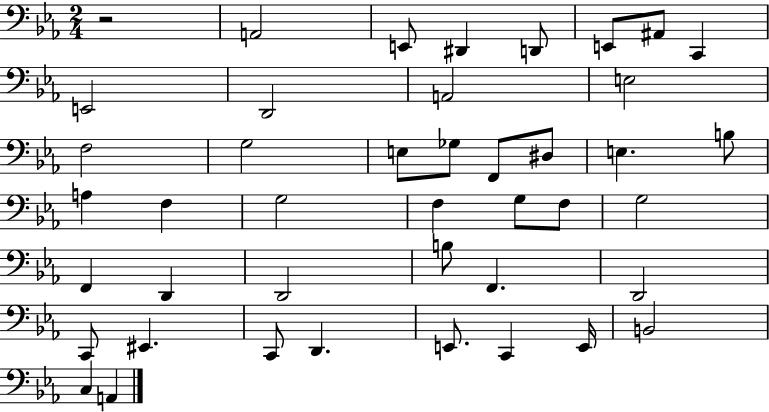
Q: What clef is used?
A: bass